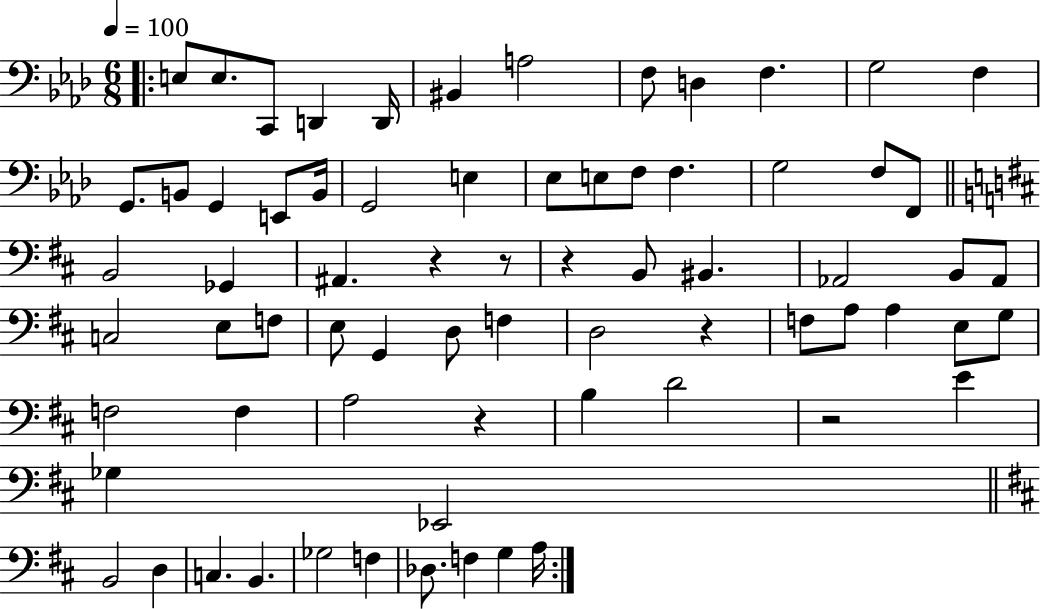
E3/e E3/e. C2/e D2/q D2/s B#2/q A3/h F3/e D3/q F3/q. G3/h F3/q G2/e. B2/e G2/q E2/e B2/s G2/h E3/q Eb3/e E3/e F3/e F3/q. G3/h F3/e F2/e B2/h Gb2/q A#2/q. R/q R/e R/q B2/e B#2/q. Ab2/h B2/e Ab2/e C3/h E3/e F3/e E3/e G2/q D3/e F3/q D3/h R/q F3/e A3/e A3/q E3/e G3/e F3/h F3/q A3/h R/q B3/q D4/h R/h E4/q Gb3/q Eb2/h B2/h D3/q C3/q. B2/q. Gb3/h F3/q Db3/e. F3/q G3/q A3/s